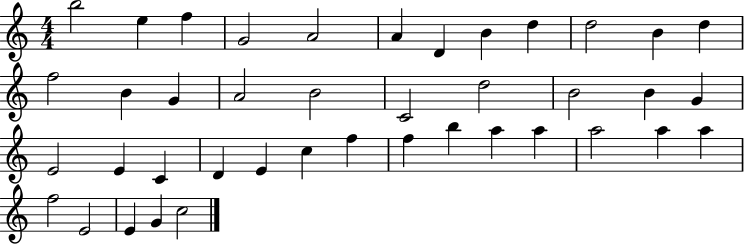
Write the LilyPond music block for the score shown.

{
  \clef treble
  \numericTimeSignature
  \time 4/4
  \key c \major
  b''2 e''4 f''4 | g'2 a'2 | a'4 d'4 b'4 d''4 | d''2 b'4 d''4 | \break f''2 b'4 g'4 | a'2 b'2 | c'2 d''2 | b'2 b'4 g'4 | \break e'2 e'4 c'4 | d'4 e'4 c''4 f''4 | f''4 b''4 a''4 a''4 | a''2 a''4 a''4 | \break f''2 e'2 | e'4 g'4 c''2 | \bar "|."
}